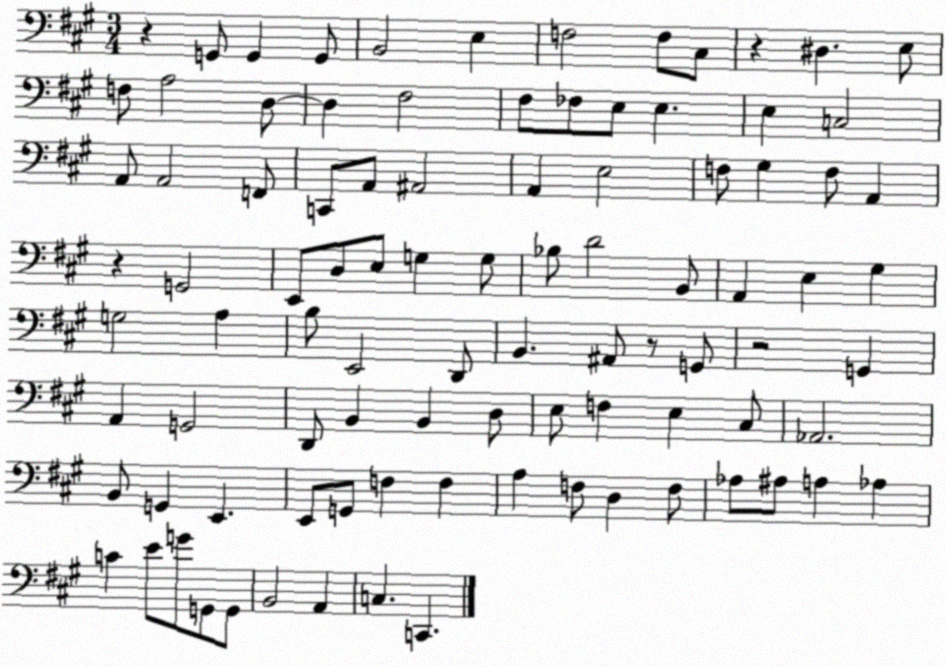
X:1
T:
M:3/4
L:1/8
K:A clef=bass
z2 =G,, =G,,2 =G,, | B,,4 E,2 | =F,4 =F, C, | z2 ^D,3 E, |
=F, A,4 D,- | D,2 F,4 | F, _F, E, E,3 | E,2 =C,4 |
A,, A,,4 =F,, | =C,, A,, ^A,,4 | A,,2 E,4 | =F, G,2 =F, A,,2 |
z2 =G,,4 | E,, D, E, =G,2 =G, | _B, D4 =B,, | A,,2 E,2 G,2 |
=G,4 A,2 | B, E,,4 D,, | B,,3 ^A,, z =G,, | z4 =G,,2 |
A,,2 =G,,4 | D,, B,,2 B,,2 D, | E, =F,2 E,2 C, | _A,,6 |
B,, =G,,2 E,,3 | E,, =G,, =F,2 =F,2 | A,2 =F, D,2 =F, | _A, ^A, =A,2 _A,2 |
=C2 E =G =G,, =G,, | B,,4 A,,2 | =C,3 =C,,3 |]